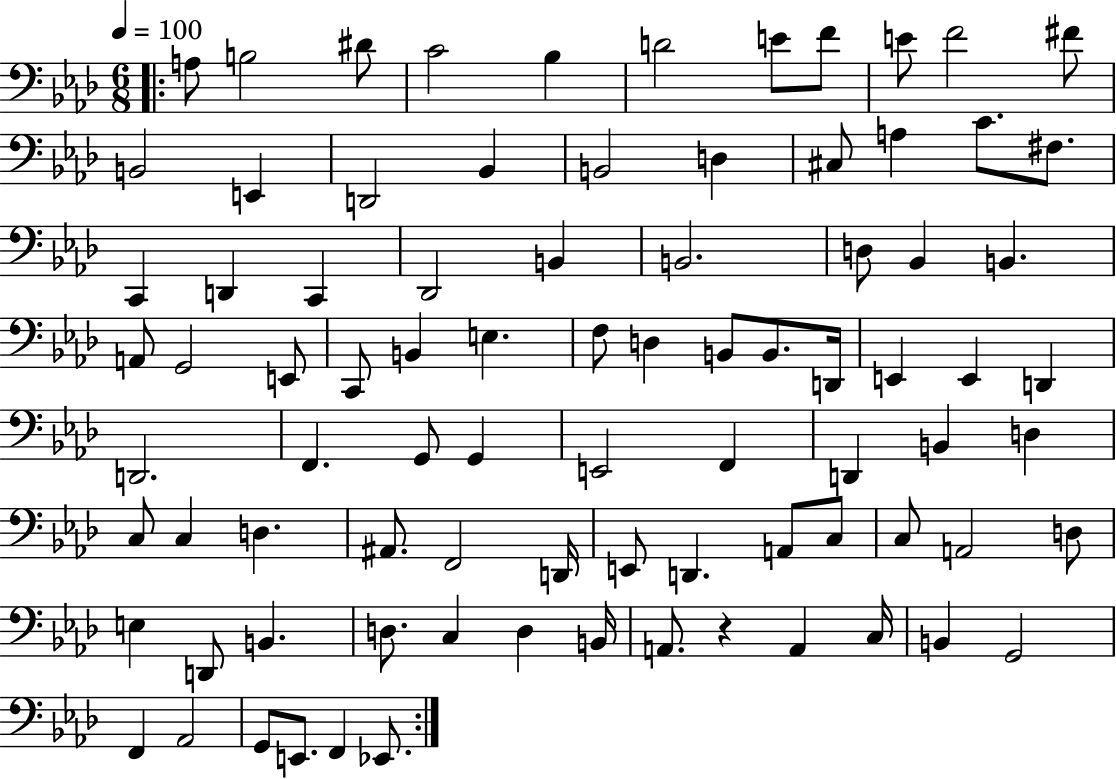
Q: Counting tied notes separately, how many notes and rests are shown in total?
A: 85